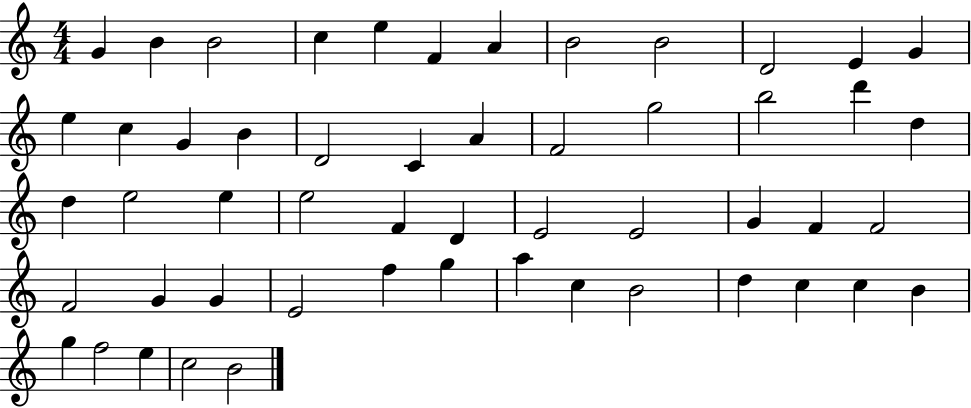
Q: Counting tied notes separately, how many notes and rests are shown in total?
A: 53